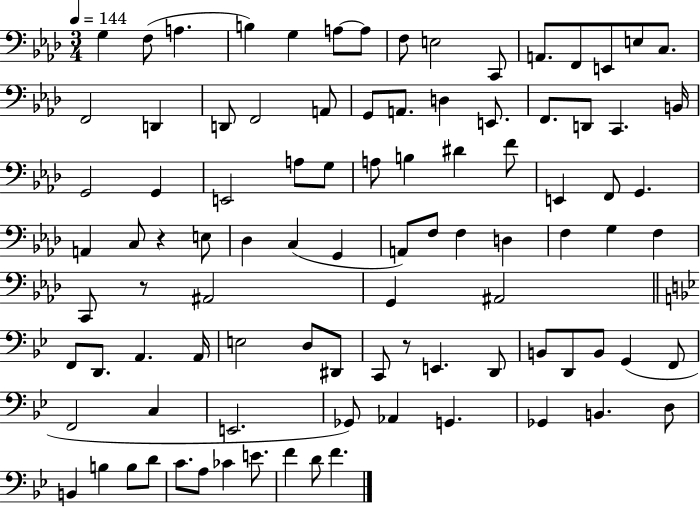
{
  \clef bass
  \numericTimeSignature
  \time 3/4
  \key aes \major
  \tempo 4 = 144
  g4 f8( a4. | b4) g4 a8~ a8 | f8 e2 c,8 | a,8. f,8 e,8 e8 c8. | \break f,2 d,4 | d,8 f,2 a,8 | g,8 a,8. d4 e,8. | f,8. d,8 c,4. b,16 | \break g,2 g,4 | e,2 a8 g8 | a8 b4 dis'4 f'8 | e,4 f,8 g,4. | \break a,4 c8 r4 e8 | des4 c4( g,4 | a,8) f8 f4 d4 | f4 g4 f4 | \break c,8 r8 ais,2 | g,4 ais,2 | \bar "||" \break \key bes \major f,8 d,8. a,4. a,16 | e2 d8 dis,8 | c,8 r8 e,4. d,8 | b,8 d,8 b,8 g,4( f,8 | \break f,2 c4 | e,2. | ges,8) aes,4 g,4. | ges,4 b,4. d8 | \break b,4 b4 b8 d'8 | c'8. a8 ces'4 e'8. | f'4 d'8 f'4. | \bar "|."
}